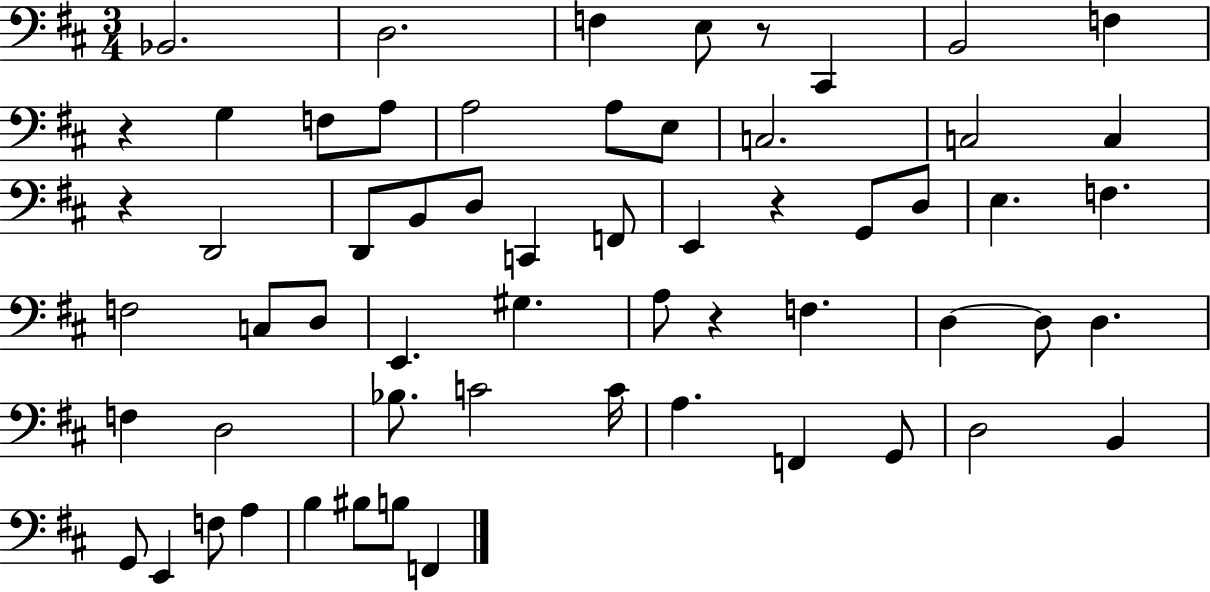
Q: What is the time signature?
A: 3/4